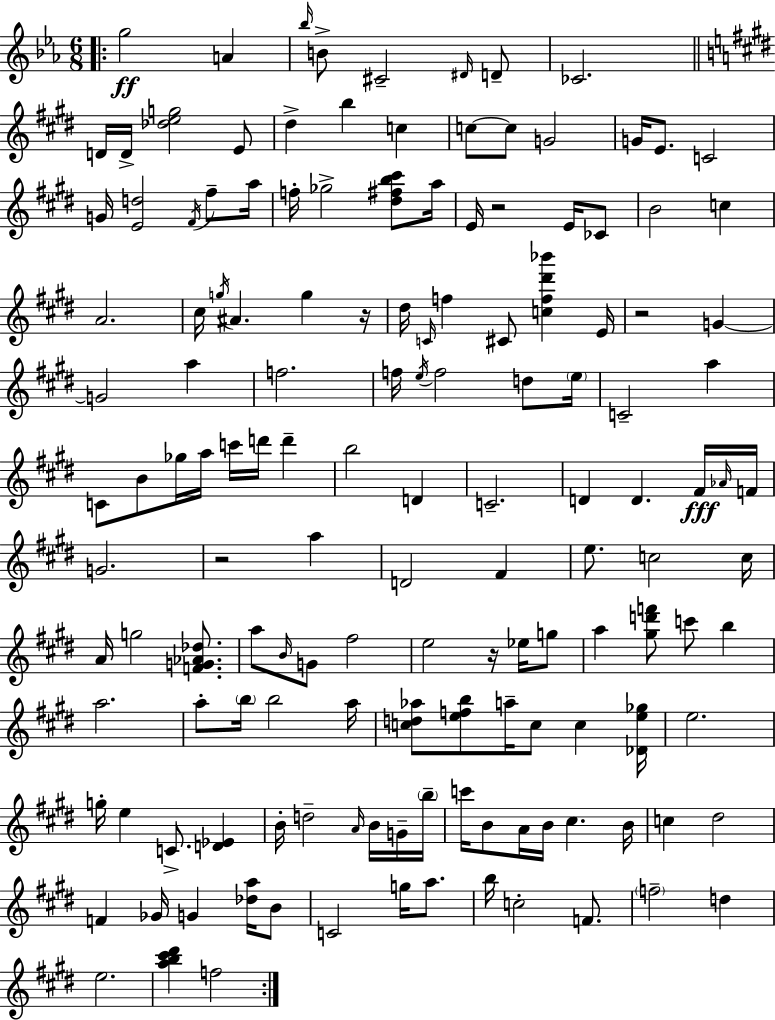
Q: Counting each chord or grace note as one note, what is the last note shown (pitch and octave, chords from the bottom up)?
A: F5